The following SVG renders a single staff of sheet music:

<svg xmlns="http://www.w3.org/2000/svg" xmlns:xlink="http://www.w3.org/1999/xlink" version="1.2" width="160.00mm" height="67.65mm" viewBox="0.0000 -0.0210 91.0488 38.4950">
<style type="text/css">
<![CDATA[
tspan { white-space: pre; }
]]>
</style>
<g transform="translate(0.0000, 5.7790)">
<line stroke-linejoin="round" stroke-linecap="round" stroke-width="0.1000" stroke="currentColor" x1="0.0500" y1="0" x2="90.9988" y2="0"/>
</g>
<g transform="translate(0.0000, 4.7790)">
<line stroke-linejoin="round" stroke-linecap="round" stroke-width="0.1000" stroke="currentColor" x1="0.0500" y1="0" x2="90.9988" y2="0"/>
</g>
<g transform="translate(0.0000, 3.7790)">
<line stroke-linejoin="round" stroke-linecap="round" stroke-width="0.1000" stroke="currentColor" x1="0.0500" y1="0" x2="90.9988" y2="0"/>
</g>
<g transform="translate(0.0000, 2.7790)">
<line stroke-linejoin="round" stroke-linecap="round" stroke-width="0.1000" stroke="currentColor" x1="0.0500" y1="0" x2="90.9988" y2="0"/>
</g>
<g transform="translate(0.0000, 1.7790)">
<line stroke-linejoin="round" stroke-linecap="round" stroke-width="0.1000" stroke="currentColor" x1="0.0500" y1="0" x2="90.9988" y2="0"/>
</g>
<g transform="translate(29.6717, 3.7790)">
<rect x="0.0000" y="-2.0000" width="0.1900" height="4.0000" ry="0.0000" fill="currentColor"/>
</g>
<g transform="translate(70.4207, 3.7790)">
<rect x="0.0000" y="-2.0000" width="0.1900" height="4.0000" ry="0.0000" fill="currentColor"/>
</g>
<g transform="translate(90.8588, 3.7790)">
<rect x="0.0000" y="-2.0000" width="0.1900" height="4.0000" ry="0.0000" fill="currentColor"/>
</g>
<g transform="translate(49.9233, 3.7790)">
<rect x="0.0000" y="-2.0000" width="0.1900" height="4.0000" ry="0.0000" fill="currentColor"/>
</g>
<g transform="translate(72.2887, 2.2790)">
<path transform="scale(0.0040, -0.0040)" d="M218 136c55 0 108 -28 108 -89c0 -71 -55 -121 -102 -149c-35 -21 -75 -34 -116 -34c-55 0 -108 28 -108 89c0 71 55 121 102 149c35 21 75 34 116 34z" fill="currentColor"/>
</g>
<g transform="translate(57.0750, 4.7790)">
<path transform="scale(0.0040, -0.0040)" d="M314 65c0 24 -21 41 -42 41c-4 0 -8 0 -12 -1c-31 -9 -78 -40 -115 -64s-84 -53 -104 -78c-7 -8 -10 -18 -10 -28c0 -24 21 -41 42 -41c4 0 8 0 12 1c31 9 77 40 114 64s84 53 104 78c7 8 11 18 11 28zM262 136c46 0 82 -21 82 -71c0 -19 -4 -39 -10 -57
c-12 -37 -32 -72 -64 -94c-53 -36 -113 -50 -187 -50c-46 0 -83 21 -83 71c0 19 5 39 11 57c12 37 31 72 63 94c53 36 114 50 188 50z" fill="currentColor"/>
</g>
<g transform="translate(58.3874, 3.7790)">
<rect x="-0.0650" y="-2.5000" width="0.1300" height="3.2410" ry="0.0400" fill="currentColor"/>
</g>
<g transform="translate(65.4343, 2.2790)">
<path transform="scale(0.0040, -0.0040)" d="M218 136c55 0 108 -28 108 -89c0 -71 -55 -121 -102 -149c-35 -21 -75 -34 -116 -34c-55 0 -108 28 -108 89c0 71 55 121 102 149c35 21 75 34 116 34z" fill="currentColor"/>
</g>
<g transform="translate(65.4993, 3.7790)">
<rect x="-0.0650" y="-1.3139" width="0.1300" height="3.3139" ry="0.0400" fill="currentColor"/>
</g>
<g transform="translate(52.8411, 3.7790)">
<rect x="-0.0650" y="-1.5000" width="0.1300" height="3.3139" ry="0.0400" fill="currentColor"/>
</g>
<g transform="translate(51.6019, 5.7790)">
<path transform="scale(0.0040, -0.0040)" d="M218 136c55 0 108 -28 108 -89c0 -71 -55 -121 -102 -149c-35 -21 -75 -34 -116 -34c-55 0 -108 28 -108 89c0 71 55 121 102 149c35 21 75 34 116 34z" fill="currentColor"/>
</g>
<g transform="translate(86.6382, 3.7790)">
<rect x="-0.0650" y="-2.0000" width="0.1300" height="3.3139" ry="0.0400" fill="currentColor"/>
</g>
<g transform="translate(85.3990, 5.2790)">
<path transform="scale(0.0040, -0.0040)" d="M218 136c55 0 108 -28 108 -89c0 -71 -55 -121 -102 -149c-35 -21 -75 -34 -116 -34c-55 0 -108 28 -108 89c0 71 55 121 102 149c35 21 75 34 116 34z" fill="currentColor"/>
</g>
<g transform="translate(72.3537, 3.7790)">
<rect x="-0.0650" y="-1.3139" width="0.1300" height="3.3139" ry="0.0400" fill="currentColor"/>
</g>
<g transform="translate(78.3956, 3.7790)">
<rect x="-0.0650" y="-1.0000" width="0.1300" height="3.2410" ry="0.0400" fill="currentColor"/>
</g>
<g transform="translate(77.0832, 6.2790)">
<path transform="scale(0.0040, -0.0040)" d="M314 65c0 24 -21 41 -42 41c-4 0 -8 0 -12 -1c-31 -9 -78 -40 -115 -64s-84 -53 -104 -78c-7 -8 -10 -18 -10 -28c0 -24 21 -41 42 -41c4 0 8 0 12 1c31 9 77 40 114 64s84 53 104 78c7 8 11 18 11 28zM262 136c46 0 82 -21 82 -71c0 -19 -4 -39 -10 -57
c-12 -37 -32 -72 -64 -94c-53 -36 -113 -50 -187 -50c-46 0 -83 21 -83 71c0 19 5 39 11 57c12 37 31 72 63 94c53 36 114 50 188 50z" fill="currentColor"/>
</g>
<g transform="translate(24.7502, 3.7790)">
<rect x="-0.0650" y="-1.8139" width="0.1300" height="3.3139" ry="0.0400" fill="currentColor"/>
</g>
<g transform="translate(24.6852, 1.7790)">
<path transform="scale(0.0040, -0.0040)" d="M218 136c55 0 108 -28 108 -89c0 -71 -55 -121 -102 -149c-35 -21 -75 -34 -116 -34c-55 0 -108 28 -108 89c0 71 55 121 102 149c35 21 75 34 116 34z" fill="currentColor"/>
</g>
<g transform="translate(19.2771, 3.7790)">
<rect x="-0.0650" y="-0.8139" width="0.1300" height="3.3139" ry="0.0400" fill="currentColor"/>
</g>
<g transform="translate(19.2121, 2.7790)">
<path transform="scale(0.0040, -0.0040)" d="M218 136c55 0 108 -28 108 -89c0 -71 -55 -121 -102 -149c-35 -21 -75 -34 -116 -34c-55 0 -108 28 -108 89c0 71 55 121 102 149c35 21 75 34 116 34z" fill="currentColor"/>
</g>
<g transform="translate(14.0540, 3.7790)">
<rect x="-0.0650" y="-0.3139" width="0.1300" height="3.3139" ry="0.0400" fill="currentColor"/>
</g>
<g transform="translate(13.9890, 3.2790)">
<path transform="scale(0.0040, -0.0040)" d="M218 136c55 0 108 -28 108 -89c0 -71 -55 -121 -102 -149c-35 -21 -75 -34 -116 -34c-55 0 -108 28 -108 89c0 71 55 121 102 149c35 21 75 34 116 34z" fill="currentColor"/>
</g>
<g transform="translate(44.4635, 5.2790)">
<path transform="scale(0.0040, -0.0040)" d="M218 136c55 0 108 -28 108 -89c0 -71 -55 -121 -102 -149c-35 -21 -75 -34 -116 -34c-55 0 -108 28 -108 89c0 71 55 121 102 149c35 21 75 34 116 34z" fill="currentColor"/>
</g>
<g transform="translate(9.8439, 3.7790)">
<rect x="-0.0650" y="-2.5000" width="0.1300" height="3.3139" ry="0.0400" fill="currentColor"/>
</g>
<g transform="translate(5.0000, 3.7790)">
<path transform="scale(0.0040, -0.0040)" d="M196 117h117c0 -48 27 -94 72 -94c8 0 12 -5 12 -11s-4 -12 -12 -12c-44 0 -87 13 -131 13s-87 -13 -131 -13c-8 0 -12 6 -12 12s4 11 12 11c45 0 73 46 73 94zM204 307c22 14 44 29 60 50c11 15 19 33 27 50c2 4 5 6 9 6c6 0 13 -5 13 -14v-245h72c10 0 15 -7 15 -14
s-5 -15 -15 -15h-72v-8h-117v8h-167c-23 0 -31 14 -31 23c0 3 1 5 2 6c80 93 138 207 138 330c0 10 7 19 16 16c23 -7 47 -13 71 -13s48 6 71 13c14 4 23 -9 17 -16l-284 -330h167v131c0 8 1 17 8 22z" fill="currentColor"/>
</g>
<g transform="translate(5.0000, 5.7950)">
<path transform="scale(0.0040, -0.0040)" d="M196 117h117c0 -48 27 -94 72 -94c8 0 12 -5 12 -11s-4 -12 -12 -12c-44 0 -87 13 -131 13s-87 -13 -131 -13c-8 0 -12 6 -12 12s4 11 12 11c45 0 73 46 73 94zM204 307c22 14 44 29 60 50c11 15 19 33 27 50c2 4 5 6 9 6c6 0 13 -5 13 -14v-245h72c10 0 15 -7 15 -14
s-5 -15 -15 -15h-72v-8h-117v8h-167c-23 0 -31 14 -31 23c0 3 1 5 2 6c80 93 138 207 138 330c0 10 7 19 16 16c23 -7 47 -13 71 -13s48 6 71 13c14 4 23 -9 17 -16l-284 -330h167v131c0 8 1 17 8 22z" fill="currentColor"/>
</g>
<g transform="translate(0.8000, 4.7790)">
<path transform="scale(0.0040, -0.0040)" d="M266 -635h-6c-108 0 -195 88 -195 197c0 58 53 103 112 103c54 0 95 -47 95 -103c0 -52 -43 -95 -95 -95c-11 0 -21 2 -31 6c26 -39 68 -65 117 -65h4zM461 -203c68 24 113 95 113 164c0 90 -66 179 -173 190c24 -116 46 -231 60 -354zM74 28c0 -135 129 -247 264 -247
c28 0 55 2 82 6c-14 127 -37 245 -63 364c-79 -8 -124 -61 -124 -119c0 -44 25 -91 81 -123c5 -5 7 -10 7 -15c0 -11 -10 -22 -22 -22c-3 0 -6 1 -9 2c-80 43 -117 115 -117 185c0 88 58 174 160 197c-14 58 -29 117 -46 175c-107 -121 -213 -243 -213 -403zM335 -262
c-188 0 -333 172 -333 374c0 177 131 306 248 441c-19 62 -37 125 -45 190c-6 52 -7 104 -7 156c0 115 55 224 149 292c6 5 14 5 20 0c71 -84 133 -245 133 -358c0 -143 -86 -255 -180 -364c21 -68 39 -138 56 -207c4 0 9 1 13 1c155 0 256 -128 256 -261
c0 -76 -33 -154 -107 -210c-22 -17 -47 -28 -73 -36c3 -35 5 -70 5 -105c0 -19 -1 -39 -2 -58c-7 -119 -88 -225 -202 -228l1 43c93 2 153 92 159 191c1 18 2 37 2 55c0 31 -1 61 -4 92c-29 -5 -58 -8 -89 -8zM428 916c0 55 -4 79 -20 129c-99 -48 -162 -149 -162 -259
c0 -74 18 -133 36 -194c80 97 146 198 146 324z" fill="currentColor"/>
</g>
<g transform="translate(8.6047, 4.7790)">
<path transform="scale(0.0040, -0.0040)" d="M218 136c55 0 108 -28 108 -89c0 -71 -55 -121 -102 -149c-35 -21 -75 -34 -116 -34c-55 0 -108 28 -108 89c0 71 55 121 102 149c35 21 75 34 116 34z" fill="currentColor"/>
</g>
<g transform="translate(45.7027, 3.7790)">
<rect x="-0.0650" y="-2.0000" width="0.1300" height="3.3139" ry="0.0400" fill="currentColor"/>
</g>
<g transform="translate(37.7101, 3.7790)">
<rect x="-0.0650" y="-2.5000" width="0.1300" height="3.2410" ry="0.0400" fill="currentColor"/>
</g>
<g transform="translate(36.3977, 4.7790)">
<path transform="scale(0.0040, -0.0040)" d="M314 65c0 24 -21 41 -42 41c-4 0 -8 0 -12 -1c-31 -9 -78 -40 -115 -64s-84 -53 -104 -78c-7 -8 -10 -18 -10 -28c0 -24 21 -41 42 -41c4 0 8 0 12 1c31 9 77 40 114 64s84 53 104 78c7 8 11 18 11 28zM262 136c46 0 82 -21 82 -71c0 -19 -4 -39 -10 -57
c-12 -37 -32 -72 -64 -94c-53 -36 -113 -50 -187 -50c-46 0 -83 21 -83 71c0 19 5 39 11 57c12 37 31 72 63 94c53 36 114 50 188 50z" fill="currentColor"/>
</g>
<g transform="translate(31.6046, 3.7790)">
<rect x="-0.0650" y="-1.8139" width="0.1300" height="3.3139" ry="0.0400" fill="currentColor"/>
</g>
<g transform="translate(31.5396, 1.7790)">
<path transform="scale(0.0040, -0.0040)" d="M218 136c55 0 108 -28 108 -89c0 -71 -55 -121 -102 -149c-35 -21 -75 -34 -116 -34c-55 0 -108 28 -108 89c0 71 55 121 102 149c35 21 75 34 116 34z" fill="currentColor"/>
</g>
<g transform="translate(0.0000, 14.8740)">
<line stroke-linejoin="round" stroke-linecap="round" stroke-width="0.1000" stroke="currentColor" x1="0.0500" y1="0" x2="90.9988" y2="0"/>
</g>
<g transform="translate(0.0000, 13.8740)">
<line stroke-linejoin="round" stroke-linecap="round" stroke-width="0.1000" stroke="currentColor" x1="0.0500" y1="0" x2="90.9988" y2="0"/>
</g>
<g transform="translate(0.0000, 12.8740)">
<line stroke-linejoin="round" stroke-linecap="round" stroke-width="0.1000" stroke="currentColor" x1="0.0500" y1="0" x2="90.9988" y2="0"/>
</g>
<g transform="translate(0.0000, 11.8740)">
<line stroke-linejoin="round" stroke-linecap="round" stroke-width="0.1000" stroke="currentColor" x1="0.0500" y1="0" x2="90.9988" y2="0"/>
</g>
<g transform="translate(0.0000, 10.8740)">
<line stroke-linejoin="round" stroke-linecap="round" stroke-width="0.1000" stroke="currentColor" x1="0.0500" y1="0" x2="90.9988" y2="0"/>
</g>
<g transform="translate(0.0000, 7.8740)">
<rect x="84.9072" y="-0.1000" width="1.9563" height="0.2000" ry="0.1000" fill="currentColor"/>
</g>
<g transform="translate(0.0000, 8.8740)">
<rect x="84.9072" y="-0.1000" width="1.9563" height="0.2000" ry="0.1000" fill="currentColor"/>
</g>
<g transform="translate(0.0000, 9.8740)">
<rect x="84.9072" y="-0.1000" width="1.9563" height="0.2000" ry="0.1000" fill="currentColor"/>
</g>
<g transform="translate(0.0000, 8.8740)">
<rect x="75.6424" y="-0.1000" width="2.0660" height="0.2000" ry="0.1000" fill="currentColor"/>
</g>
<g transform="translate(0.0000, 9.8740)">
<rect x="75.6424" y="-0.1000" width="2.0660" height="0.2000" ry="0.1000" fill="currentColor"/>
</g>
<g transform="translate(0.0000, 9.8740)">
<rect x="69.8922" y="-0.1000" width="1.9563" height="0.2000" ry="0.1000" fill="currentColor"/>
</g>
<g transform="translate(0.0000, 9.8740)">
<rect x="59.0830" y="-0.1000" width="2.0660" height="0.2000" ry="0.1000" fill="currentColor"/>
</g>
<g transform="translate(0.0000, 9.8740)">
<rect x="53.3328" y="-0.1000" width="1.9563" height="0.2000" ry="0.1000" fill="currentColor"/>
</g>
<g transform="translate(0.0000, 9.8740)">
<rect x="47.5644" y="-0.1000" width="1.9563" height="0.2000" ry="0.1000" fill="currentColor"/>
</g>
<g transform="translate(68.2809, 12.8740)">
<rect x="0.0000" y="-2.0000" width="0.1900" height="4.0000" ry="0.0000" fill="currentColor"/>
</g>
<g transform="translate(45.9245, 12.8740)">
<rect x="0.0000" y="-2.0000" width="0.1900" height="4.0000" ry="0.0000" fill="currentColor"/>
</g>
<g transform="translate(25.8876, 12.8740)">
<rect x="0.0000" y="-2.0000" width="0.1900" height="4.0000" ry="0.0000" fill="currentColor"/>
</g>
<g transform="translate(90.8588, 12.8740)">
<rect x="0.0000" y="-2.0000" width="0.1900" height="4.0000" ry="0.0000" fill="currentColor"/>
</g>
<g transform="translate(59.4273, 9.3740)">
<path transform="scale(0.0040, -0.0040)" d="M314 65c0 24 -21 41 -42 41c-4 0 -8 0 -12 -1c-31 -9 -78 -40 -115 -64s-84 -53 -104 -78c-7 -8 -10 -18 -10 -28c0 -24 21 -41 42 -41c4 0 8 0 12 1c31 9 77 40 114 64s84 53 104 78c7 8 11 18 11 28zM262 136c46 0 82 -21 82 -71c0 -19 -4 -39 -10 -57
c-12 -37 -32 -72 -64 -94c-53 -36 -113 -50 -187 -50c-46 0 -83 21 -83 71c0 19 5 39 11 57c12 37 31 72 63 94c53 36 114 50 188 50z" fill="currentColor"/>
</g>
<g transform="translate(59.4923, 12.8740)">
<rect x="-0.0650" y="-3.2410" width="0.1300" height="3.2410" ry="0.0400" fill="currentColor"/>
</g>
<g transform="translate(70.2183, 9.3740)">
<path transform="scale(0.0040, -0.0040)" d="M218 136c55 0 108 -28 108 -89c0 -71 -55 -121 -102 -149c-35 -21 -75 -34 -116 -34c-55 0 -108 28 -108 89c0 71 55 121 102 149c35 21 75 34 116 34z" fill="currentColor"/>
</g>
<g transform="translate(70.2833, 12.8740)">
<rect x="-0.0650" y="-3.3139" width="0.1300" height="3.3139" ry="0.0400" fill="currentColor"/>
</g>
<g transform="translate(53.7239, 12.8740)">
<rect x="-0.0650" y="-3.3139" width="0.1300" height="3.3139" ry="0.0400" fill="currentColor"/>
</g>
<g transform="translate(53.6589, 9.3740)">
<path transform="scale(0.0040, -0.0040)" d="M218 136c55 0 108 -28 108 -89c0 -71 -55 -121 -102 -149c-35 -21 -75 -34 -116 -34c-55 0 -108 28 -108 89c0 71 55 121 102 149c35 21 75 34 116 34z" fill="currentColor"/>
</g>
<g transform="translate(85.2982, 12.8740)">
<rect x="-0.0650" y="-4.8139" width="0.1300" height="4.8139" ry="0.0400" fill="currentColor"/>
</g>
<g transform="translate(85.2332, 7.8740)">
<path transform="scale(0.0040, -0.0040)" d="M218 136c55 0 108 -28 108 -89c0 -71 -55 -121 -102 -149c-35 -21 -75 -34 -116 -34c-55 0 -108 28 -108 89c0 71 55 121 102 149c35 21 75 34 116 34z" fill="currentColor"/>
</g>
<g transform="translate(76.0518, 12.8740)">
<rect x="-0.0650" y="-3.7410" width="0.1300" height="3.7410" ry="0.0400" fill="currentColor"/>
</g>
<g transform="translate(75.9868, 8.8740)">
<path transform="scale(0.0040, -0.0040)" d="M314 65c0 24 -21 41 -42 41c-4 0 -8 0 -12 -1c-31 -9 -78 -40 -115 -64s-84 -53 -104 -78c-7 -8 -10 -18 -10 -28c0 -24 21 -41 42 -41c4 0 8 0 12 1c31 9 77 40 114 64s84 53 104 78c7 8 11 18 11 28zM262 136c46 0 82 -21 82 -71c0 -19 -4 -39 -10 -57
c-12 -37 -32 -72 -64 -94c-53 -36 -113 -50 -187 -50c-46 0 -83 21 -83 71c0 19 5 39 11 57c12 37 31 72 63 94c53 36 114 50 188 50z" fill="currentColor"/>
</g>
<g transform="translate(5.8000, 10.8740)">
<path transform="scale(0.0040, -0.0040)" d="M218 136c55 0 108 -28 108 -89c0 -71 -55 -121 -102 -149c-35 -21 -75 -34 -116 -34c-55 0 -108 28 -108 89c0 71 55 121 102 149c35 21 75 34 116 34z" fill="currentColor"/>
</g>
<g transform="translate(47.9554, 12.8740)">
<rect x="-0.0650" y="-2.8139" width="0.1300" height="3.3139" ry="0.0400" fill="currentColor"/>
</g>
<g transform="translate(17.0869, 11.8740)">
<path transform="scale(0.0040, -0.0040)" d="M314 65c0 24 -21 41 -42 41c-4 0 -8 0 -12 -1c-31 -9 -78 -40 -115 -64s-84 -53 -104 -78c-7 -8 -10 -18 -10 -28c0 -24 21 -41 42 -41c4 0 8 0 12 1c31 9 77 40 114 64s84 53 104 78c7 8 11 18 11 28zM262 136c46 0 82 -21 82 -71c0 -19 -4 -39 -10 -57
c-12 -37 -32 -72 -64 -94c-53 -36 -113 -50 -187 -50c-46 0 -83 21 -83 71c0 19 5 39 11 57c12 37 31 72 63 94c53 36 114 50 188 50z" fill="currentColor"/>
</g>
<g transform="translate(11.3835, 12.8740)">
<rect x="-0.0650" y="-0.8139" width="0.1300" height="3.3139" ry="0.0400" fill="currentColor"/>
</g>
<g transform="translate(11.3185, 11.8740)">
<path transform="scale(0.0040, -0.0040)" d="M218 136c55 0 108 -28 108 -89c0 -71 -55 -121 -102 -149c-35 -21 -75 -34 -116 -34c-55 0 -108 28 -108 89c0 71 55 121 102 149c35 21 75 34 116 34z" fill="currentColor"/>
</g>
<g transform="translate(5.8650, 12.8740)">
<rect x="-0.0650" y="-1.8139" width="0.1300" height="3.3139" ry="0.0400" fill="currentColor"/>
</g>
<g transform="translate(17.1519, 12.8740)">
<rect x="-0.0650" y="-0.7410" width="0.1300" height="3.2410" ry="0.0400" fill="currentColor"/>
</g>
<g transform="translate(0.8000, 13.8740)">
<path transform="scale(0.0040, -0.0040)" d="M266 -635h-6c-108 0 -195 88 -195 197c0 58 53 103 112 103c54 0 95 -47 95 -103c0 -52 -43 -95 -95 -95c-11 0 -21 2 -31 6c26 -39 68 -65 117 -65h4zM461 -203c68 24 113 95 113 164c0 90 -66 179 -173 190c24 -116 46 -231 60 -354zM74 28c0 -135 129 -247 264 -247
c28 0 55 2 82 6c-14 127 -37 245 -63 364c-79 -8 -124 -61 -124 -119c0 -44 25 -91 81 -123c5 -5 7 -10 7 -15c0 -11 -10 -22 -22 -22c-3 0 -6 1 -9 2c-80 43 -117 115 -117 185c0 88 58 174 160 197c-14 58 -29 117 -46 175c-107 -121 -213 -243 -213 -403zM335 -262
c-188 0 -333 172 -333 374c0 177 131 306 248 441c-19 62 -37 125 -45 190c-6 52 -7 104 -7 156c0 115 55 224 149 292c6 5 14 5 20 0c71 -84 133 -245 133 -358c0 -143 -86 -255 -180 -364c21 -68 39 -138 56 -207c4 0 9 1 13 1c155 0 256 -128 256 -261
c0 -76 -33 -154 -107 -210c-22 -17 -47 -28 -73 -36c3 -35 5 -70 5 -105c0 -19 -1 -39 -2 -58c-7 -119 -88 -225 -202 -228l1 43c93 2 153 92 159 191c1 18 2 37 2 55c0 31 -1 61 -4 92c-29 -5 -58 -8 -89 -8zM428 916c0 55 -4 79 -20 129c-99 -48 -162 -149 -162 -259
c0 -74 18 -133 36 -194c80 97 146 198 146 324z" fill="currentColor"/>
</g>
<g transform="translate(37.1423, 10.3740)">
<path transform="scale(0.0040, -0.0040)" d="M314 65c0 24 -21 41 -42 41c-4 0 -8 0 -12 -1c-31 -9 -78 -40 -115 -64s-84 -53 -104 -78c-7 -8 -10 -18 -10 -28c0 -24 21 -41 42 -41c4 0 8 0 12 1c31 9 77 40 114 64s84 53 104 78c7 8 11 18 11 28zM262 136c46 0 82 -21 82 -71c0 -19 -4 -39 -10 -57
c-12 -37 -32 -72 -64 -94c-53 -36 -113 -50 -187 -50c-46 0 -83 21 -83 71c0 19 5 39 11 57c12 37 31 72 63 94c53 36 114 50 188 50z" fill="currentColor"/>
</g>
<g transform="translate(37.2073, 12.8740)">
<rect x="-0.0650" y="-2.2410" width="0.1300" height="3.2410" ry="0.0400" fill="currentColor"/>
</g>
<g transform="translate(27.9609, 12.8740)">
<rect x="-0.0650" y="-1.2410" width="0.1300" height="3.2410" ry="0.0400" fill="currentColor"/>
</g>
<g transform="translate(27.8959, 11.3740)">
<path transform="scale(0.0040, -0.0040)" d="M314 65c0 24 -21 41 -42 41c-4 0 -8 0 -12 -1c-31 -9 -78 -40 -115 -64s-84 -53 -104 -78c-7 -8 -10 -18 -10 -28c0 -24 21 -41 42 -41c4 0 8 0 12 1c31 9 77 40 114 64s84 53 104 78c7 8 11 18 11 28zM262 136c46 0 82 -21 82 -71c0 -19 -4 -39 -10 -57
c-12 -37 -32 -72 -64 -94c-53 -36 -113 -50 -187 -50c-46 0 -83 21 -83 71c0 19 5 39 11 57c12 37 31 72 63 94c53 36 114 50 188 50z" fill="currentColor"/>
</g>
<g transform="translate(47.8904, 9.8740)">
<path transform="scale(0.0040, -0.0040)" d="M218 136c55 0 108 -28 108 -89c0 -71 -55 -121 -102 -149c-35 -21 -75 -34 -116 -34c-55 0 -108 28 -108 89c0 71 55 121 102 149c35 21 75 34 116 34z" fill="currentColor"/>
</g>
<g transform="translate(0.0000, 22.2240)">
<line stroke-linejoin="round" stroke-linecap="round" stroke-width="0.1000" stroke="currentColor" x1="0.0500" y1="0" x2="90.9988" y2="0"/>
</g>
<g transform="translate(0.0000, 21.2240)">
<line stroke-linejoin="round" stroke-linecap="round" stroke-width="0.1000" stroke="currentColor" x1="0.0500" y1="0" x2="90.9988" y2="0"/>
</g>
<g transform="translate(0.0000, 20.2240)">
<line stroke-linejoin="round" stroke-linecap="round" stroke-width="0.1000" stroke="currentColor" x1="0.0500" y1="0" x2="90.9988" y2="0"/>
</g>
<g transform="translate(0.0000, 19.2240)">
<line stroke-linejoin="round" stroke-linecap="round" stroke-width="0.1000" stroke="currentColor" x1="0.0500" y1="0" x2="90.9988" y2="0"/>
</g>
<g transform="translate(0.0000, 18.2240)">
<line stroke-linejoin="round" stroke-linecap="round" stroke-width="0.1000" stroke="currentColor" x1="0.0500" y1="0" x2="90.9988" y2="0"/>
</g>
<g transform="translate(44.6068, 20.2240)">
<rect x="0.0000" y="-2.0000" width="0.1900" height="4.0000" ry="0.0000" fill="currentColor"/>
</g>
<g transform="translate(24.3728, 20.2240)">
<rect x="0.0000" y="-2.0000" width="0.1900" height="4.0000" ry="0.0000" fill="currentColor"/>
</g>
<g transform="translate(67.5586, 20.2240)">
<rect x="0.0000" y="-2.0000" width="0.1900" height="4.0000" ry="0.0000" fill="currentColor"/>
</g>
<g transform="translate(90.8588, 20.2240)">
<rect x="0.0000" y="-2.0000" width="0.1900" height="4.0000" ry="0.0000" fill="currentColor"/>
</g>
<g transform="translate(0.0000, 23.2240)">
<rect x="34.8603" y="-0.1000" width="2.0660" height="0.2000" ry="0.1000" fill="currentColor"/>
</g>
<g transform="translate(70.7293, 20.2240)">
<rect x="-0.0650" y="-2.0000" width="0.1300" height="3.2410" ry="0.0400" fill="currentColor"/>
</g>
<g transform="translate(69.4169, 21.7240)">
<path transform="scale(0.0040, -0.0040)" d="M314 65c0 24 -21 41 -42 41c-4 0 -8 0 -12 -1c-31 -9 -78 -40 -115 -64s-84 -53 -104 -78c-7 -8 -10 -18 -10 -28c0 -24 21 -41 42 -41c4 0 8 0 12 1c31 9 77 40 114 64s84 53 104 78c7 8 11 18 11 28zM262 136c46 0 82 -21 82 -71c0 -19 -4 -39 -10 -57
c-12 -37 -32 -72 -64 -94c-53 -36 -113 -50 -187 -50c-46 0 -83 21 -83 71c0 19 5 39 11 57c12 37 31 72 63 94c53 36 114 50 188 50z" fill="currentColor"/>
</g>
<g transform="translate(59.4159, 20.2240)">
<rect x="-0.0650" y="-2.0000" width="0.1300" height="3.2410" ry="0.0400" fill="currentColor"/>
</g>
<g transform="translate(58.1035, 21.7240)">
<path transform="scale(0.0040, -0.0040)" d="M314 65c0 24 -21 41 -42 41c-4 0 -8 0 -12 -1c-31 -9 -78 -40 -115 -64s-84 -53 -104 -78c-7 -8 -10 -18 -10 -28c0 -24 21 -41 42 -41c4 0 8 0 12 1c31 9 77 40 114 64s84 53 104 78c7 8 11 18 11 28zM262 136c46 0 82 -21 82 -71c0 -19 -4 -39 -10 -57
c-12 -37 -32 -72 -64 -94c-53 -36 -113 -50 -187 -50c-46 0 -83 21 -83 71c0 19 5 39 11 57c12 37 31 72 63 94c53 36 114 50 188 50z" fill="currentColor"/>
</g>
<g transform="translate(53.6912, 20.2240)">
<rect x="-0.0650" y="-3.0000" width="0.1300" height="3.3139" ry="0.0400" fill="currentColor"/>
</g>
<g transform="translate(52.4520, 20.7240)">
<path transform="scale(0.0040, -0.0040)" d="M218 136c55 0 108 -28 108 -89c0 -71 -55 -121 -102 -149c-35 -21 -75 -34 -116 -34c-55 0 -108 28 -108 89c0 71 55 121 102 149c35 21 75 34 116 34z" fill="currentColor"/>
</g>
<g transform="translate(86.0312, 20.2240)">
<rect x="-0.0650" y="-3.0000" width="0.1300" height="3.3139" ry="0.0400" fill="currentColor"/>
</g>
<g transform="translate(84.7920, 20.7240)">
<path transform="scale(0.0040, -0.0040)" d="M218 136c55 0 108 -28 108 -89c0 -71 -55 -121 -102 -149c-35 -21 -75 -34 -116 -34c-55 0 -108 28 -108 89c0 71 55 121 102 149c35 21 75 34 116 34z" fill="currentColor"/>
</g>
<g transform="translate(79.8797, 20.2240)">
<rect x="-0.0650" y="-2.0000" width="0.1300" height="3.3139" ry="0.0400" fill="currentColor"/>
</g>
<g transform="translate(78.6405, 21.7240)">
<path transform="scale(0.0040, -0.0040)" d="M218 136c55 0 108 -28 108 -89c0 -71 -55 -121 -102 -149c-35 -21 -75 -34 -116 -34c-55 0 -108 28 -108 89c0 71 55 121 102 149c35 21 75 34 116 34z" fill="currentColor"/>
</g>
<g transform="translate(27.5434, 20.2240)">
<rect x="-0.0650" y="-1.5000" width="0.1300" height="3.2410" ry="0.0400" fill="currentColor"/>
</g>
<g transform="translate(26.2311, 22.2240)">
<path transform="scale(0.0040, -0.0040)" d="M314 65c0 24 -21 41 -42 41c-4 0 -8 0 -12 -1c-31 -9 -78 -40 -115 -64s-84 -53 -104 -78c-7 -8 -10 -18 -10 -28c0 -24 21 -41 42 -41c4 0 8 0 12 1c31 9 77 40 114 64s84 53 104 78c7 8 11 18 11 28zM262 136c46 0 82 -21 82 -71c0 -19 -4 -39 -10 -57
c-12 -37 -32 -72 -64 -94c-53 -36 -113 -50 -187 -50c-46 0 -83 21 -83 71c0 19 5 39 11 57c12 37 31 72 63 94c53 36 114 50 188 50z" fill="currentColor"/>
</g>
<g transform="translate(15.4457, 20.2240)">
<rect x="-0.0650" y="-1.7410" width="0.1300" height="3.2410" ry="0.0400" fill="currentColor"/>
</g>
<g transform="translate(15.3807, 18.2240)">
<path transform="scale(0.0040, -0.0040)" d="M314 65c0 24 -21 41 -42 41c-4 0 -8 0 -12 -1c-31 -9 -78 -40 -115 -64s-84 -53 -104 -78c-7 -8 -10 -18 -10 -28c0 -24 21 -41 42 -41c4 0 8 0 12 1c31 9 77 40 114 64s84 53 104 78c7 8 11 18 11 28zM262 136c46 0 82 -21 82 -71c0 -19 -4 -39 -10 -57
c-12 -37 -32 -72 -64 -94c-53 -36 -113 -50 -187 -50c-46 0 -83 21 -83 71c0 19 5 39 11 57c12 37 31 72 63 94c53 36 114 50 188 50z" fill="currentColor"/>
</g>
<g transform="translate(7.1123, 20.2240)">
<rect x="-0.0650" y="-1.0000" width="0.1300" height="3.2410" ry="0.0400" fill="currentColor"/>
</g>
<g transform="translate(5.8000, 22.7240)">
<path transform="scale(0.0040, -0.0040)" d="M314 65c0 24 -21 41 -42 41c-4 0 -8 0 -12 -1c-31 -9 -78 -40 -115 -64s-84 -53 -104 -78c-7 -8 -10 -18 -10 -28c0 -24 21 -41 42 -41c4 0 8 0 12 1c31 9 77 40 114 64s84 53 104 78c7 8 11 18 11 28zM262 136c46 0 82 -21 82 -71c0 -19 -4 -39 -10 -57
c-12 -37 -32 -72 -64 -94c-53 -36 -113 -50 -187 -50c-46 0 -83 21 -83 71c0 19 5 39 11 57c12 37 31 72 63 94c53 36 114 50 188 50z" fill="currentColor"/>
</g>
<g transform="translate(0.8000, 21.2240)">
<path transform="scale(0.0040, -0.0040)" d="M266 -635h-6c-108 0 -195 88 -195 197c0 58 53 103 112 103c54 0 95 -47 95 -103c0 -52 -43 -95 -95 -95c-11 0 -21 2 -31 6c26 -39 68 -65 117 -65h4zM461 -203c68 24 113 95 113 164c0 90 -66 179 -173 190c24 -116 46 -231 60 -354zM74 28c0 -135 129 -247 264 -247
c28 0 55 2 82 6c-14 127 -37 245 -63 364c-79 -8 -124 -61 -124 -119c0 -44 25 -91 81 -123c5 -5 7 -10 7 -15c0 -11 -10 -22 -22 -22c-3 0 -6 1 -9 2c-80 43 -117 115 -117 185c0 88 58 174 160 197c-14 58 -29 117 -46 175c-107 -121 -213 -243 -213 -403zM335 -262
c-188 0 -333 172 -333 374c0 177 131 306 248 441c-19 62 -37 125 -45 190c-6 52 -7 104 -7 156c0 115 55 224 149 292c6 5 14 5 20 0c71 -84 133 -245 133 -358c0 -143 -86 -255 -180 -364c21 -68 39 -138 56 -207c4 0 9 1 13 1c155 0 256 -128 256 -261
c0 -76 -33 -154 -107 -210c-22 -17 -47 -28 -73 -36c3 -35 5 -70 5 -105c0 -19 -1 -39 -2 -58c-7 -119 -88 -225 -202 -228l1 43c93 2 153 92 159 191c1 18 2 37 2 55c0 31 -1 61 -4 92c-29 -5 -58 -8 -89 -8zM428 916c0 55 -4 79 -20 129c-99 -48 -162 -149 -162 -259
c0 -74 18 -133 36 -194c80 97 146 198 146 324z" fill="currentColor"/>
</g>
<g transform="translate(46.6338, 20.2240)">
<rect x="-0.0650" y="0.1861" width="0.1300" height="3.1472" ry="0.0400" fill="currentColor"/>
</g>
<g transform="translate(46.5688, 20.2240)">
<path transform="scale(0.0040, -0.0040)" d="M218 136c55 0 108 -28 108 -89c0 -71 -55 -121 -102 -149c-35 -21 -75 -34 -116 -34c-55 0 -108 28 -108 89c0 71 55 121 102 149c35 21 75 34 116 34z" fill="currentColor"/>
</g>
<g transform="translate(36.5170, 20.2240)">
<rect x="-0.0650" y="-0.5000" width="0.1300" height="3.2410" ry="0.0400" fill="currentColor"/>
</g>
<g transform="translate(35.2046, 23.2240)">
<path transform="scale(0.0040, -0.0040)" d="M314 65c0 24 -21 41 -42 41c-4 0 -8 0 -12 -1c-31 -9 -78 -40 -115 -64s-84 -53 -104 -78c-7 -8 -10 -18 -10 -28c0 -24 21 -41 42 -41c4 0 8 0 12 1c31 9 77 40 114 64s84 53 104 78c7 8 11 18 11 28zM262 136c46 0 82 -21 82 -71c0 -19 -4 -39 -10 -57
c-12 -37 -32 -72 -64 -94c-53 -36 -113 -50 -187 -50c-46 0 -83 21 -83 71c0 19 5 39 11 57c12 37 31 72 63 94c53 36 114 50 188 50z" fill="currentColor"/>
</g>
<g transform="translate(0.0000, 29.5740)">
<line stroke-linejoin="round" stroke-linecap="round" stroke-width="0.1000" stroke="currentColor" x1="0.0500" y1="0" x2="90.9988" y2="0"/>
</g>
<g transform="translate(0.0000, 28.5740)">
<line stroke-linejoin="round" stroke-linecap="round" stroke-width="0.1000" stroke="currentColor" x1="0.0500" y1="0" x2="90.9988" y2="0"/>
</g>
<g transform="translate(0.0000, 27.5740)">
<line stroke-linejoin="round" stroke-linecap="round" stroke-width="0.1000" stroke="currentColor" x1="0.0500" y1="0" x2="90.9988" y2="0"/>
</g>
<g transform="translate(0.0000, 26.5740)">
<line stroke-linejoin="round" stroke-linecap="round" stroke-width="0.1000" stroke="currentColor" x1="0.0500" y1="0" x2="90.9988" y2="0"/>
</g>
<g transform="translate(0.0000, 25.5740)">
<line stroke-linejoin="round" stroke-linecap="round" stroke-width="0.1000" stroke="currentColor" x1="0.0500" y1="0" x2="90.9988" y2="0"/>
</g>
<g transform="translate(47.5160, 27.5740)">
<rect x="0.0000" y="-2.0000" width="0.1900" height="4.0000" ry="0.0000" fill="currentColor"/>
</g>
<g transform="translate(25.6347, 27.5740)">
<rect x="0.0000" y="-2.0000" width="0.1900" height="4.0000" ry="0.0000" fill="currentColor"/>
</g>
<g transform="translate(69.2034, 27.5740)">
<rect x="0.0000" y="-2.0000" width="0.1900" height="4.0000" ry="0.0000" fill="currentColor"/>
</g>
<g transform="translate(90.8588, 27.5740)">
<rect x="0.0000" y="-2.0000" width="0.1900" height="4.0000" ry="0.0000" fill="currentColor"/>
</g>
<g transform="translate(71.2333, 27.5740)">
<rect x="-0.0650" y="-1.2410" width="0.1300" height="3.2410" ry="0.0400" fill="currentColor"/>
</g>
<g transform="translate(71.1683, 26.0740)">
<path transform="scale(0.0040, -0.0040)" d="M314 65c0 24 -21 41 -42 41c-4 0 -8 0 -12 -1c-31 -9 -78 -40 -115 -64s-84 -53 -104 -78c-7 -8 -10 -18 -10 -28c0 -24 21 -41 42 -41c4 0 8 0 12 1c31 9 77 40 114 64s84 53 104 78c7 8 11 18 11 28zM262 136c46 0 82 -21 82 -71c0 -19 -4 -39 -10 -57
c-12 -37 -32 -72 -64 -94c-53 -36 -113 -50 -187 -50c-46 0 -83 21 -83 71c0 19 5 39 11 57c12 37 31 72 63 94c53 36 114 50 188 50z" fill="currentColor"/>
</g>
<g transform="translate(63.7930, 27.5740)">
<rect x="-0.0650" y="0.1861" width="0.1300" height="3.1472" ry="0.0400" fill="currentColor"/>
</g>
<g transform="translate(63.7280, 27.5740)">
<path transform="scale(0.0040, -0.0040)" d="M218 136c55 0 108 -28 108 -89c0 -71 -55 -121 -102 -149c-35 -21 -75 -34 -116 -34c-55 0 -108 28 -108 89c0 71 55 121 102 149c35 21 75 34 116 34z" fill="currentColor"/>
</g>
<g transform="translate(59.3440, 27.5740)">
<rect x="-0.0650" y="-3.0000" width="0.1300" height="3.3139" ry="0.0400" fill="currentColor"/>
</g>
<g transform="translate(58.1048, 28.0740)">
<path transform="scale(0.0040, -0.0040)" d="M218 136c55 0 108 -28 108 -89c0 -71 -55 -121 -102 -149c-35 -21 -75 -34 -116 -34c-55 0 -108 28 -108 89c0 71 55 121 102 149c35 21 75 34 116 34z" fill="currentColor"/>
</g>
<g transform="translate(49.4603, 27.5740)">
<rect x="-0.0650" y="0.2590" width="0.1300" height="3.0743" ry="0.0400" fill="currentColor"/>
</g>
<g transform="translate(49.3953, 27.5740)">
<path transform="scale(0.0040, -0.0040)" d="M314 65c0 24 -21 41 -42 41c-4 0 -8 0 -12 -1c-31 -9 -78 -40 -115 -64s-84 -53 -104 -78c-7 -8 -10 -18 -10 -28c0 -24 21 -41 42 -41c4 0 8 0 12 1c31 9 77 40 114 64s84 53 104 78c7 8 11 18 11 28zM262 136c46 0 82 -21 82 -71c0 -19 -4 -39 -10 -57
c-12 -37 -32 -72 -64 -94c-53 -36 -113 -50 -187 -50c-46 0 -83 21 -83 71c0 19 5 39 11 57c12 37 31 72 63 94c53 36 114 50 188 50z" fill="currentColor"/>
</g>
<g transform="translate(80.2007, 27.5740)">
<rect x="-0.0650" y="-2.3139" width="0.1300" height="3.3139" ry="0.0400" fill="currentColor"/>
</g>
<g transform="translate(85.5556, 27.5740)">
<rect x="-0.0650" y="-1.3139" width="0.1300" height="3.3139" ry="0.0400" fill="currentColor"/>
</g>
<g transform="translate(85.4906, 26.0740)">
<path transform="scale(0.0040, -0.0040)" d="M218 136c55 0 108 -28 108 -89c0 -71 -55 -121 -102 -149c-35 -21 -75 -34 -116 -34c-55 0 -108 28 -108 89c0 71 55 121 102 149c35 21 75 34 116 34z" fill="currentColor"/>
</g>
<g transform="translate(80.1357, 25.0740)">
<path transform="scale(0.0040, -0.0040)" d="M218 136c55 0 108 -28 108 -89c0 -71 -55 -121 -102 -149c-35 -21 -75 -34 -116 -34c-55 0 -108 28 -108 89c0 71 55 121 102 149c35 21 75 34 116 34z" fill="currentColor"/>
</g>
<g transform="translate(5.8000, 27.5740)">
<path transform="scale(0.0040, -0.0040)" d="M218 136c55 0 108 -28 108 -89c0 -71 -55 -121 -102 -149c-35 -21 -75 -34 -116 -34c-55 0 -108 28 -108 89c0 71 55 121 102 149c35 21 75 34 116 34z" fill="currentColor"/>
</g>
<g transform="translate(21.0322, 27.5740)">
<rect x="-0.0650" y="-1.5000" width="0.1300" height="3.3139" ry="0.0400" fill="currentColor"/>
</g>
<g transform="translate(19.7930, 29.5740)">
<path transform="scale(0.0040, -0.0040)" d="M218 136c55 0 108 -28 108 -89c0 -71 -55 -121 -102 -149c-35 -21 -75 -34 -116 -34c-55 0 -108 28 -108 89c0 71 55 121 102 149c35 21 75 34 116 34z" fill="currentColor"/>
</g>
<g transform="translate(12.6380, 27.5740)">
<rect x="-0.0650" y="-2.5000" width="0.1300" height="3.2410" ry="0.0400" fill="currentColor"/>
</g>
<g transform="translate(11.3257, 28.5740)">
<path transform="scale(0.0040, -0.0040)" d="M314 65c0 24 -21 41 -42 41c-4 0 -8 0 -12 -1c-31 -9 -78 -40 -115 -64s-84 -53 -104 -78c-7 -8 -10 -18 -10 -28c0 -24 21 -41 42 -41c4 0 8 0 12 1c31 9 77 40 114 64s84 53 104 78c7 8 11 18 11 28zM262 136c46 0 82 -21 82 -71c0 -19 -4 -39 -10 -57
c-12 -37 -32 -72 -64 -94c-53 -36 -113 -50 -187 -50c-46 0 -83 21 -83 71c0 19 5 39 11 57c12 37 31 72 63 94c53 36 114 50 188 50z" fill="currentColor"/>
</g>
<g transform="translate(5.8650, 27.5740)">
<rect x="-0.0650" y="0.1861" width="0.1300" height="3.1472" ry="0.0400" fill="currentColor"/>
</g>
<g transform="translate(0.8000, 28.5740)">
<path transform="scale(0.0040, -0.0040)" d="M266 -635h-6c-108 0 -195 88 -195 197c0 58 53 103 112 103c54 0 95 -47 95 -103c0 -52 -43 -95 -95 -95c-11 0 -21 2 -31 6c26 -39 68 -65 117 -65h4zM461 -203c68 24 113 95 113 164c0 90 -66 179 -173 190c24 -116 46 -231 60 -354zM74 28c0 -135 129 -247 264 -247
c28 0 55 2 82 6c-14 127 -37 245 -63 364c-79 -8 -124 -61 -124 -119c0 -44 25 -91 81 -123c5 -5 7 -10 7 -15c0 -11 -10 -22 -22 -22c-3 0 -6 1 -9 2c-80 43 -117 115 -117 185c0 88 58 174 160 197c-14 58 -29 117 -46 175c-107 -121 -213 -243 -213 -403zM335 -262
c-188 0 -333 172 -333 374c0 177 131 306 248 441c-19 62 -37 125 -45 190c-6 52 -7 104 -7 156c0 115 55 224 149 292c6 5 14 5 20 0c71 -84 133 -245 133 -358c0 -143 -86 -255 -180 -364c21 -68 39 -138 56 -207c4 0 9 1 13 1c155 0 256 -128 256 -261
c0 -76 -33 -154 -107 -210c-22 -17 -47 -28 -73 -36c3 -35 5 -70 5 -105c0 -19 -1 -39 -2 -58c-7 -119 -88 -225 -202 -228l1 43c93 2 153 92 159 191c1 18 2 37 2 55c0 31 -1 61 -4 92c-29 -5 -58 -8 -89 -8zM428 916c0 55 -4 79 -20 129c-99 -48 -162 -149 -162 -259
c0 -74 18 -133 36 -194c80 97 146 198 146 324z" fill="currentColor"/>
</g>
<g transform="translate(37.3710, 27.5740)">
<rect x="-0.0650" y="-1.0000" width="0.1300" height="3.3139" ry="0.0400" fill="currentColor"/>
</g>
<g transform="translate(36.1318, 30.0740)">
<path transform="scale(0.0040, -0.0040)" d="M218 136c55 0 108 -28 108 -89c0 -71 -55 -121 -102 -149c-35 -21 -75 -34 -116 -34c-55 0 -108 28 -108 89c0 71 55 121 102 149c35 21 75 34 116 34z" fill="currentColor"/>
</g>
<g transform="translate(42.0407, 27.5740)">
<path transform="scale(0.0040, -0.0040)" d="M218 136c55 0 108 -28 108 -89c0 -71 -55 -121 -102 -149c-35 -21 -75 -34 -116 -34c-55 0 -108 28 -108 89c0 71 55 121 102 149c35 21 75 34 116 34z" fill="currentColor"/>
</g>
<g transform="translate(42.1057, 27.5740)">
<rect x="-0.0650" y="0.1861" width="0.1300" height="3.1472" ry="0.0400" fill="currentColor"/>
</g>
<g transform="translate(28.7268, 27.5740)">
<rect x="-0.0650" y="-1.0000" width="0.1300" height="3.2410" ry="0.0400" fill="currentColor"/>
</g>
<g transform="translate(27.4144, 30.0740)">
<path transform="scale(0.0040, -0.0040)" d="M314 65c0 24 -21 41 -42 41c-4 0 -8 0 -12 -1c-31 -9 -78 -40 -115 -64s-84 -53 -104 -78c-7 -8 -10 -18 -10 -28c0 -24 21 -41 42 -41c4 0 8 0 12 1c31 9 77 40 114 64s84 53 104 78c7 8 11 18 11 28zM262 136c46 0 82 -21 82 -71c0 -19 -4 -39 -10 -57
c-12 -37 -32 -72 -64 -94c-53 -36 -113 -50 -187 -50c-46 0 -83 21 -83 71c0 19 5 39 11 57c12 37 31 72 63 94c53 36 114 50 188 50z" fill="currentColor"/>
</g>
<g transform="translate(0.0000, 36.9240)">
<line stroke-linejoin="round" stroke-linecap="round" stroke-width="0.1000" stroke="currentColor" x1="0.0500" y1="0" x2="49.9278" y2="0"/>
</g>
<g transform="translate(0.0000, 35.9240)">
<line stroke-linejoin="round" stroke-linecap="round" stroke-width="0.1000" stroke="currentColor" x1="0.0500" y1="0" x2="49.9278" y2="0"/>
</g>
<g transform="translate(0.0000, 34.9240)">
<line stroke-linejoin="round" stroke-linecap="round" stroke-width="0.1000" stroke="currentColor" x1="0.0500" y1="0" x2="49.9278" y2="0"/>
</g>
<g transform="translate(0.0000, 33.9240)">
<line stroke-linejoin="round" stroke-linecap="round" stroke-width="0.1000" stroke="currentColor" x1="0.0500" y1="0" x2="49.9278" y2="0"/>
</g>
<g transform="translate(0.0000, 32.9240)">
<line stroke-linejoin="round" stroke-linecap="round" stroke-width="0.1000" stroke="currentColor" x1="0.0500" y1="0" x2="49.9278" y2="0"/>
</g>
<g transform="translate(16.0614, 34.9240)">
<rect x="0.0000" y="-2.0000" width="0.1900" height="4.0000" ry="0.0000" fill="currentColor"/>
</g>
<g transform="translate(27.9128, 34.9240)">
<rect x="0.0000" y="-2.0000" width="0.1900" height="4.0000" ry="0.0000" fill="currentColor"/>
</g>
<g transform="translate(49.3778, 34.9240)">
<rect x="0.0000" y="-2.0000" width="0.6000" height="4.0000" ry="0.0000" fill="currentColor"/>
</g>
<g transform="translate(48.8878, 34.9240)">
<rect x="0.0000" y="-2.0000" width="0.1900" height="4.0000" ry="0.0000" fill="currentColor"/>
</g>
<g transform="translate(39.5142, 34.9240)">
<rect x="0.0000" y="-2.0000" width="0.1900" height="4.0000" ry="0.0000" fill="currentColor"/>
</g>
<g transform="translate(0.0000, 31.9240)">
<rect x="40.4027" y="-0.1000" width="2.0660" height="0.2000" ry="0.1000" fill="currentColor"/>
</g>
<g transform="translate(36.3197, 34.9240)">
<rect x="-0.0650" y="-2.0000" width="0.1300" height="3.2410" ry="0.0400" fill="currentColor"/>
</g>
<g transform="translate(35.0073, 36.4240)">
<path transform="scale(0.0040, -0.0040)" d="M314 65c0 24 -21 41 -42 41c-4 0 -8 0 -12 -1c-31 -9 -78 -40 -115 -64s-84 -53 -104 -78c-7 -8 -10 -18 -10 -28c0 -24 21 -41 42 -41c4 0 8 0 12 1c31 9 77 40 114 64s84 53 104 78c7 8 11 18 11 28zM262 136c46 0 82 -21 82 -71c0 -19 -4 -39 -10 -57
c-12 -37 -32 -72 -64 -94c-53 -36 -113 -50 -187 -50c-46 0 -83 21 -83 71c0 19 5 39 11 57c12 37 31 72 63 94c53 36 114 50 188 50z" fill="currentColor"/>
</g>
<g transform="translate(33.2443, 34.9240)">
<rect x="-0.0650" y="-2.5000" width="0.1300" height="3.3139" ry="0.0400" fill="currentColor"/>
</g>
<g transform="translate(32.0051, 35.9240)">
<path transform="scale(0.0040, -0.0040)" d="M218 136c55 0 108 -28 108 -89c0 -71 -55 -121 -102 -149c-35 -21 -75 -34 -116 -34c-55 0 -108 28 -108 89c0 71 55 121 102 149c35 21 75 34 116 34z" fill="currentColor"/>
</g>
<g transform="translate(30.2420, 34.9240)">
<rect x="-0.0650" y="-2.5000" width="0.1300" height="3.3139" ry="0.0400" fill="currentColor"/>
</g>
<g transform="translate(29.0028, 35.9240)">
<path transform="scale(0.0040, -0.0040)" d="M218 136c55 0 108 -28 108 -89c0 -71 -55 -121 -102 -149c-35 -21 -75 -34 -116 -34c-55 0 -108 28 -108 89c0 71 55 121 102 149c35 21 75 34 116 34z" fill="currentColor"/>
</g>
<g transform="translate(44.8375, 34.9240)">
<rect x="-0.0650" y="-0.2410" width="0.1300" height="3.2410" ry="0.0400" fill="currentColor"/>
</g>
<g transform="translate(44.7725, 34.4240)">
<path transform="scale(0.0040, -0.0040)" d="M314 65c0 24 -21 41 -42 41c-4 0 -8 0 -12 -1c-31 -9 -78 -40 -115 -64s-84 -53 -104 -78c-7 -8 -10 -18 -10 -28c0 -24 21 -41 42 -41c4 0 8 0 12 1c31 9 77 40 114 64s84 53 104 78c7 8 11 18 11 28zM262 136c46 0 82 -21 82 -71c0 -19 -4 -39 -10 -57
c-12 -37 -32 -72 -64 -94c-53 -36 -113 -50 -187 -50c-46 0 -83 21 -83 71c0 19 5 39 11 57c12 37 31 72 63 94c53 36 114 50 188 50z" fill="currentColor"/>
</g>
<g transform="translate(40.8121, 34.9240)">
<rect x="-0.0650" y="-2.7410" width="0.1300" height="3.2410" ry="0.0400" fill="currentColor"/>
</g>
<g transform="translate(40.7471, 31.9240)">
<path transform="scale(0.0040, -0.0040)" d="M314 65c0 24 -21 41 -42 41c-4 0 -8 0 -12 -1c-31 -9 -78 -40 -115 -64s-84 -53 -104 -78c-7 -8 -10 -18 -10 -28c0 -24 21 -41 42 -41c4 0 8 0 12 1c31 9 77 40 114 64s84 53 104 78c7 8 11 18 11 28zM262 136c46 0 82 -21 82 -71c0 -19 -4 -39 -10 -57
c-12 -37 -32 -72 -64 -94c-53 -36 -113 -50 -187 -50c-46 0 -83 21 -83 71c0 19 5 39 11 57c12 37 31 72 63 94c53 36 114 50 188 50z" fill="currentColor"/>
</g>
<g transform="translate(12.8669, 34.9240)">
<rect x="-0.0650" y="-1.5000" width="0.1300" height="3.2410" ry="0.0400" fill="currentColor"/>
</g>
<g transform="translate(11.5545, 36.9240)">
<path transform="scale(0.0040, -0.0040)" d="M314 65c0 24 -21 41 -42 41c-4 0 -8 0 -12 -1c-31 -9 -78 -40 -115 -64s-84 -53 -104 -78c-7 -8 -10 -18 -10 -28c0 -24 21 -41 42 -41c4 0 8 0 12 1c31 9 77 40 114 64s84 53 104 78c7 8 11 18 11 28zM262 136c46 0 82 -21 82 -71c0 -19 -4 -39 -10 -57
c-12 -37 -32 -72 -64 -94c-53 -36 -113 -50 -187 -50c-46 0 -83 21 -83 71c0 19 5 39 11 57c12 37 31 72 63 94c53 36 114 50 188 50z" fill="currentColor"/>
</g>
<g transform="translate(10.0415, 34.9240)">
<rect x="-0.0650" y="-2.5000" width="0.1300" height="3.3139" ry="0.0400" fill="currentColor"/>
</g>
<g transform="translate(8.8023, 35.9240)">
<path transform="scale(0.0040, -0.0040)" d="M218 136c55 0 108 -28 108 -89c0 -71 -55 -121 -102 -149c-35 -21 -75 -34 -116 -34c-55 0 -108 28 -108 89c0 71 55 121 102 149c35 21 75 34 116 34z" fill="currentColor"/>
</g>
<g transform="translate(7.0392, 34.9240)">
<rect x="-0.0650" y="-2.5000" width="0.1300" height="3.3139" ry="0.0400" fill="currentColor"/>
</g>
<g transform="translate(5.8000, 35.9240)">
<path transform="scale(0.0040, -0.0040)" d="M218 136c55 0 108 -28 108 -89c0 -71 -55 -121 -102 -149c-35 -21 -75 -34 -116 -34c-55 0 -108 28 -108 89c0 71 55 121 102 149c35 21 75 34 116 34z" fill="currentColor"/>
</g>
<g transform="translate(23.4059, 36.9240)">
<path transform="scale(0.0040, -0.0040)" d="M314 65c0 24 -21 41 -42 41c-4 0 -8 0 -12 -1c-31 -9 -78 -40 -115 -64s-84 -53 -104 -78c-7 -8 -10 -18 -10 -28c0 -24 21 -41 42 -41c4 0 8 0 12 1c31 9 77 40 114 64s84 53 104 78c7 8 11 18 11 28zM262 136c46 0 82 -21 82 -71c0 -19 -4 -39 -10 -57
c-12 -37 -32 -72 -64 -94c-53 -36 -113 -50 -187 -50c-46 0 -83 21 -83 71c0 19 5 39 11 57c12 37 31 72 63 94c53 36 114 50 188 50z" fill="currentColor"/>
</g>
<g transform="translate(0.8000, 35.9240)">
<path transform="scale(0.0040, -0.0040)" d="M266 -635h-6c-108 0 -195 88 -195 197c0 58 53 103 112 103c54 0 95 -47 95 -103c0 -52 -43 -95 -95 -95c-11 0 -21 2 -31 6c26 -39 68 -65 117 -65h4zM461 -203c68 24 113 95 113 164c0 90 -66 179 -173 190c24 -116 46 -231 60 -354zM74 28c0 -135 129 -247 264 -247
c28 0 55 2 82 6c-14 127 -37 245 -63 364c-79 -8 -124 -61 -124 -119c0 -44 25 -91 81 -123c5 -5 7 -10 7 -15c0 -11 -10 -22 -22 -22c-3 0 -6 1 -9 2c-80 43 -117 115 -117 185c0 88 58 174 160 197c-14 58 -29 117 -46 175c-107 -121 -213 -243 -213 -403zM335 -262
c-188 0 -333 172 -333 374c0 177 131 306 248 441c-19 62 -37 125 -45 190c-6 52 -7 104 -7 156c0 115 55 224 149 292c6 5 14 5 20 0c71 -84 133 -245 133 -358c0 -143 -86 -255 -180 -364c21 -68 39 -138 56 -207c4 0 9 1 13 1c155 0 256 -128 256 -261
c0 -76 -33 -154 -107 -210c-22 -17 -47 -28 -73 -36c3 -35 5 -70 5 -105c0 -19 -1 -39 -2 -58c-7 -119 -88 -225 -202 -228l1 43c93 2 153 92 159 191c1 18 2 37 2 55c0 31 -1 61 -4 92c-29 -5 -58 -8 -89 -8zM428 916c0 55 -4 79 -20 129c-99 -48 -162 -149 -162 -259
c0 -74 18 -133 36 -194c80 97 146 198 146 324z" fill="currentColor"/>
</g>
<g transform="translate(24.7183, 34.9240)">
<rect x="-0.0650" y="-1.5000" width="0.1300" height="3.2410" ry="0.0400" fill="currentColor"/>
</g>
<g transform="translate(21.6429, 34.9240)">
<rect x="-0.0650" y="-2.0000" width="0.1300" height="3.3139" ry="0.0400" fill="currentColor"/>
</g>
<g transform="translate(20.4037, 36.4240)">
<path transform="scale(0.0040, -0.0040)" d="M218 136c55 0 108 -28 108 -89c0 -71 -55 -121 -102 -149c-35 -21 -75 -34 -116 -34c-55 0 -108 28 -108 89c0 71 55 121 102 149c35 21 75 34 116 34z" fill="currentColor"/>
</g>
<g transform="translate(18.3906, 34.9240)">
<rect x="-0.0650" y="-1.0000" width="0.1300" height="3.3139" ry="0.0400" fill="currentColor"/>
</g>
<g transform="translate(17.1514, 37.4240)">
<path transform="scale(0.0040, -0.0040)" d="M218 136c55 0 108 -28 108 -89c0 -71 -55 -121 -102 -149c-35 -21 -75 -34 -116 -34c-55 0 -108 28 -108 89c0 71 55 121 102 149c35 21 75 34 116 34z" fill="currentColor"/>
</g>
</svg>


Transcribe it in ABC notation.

X:1
T:
M:4/4
L:1/8
K:C
G2 c2 d2 f2 | f2 G4 F2 | E2 G4 e2 | e2 D4 F2 |
f2 d2 d4 | e4 g4 | a2 b2 b4 | b2 c'4 e'2 |
D4 f4 | E4 C4 | B2 A2 F4 | F4 F2 A2 |
B2 G4 E2 | D4 D2 B2 | B4 A2 B2 | e4 g2 e2 |
G2 G2 E4 | D2 F2 E4 | G2 G2 F4 | a4 c4 |]